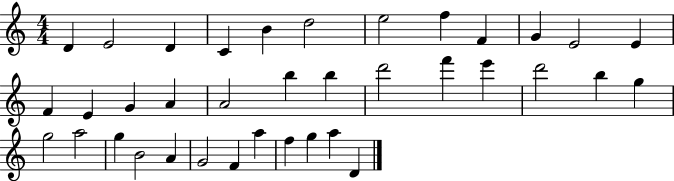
D4/q E4/h D4/q C4/q B4/q D5/h E5/h F5/q F4/q G4/q E4/h E4/q F4/q E4/q G4/q A4/q A4/h B5/q B5/q D6/h F6/q E6/q D6/h B5/q G5/q G5/h A5/h G5/q B4/h A4/q G4/h F4/q A5/q F5/q G5/q A5/q D4/q